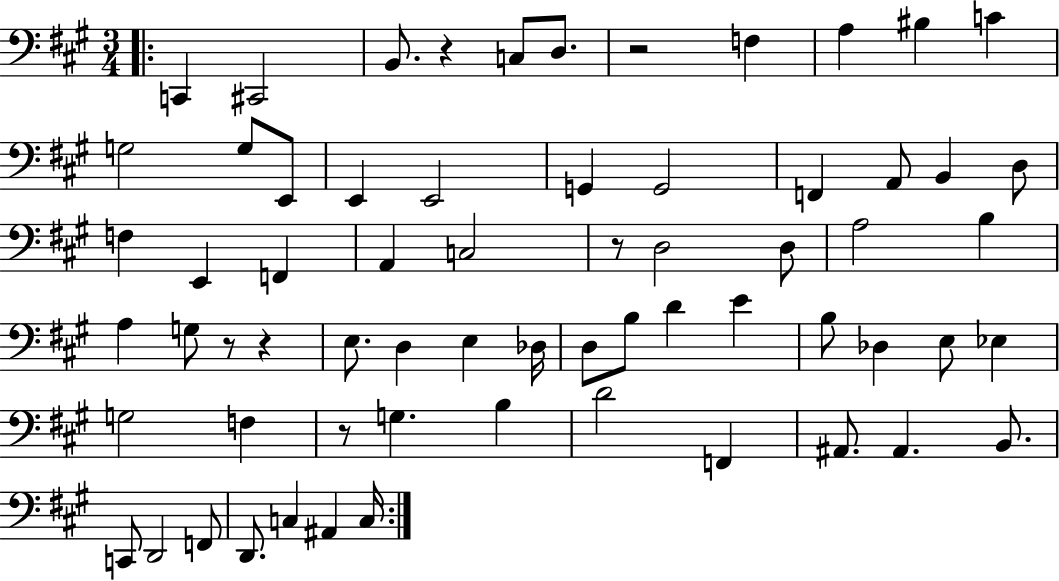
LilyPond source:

{
  \clef bass
  \numericTimeSignature
  \time 3/4
  \key a \major
  \repeat volta 2 { \bar ".|:" c,4 cis,2 | b,8. r4 c8 d8. | r2 f4 | a4 bis4 c'4 | \break g2 g8 e,8 | e,4 e,2 | g,4 g,2 | f,4 a,8 b,4 d8 | \break f4 e,4 f,4 | a,4 c2 | r8 d2 d8 | a2 b4 | \break a4 g8 r8 r4 | e8. d4 e4 des16 | d8 b8 d'4 e'4 | b8 des4 e8 ees4 | \break g2 f4 | r8 g4. b4 | d'2 f,4 | ais,8. ais,4. b,8. | \break c,8 d,2 f,8 | d,8. c4 ais,4 c16 | }
}